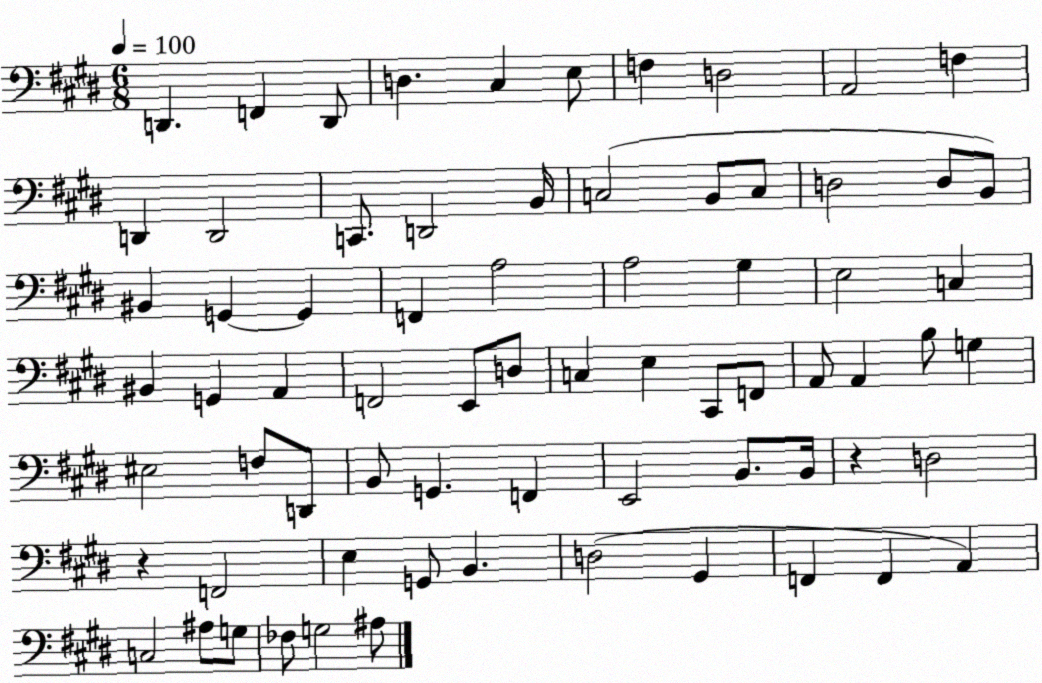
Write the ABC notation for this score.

X:1
T:
M:6/8
L:1/8
Q:1/4=100
K:E clef=bass
=D,,3 =F,,2 =D,, | =D,3 C,2 E, | =F,2 =D,4 | A,,4 =F,2 |
=D,,2 =D,,4 | =C,,3/2 =D,,4 B,,/2 | (=C,4 B,, =C, | =D,4 =D, B,,) |
^B,,2 =G,,2- =G,,2 | =F,,2 A,4 | A,4 G,2 | E,4 =C,2 |
^B,,2 =G,,2 A,,2 | =F,,4 E,, =D, | =C,2 E,2 ^C,, =F,, | A,, A,,2 B, =G,2 |
^E,4 =F, =D,, | B,, =G,,3 =F,,2 | E,,4 B,,3/2 B,,/2 | z2 =D,4 |
z2 =F,,4 | E,2 =G,, B,,3 | (=D,4 G,,2 | =F,,2 =F,,2 A,,2) |
=C,4 ^A, =G, | _F, =G,4 ^A, |]